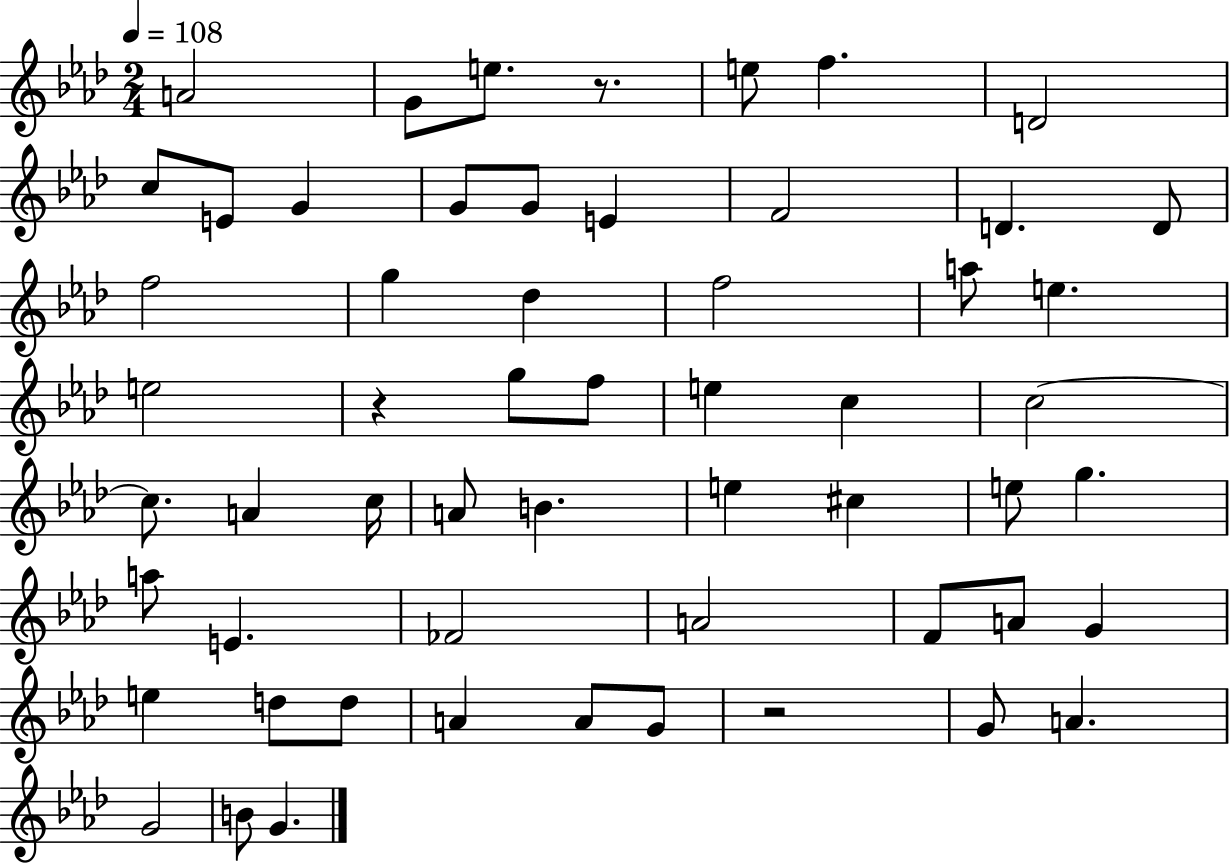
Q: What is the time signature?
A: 2/4